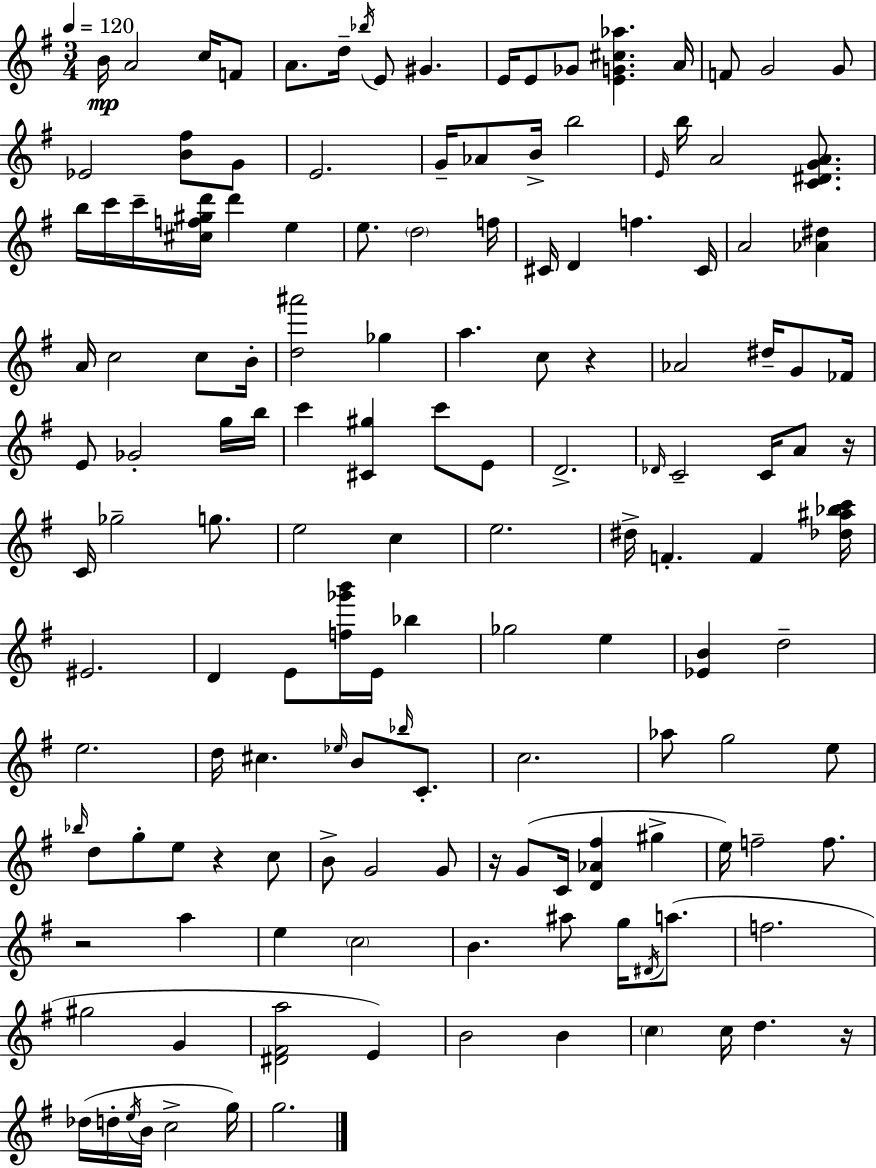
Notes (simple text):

B4/s A4/h C5/s F4/e A4/e. D5/s {Bb5/s} E4/e G#4/q. E4/s E4/e Gb4/e [E4,G4,C#5,Ab5]/q. A4/s F4/e G4/h G4/e Eb4/h [B4,F#5]/e G4/e E4/h. G4/s Ab4/e B4/s B5/h {E4/s} B5/s A4/h [C4,D#4,G4,A4]/e. B5/s C6/s C6/s [C#5,F5,G#5,D6]/s D6/q E5/q E5/e. D5/h F5/s C#4/s D4/q F5/q. C#4/s A4/h [Ab4,D#5]/q A4/s C5/h C5/e B4/s [D5,A#6]/h Gb5/q A5/q. C5/e R/q Ab4/h D#5/s G4/e Fb4/s E4/e Gb4/h G5/s B5/s C6/q [C#4,G#5]/q C6/e E4/e D4/h. {Db4/s} C4/h C4/s A4/e R/s C4/s Gb5/h G5/e. E5/h C5/q E5/h. D#5/s F4/q. F4/q [Db5,A#5,Bb5,C6]/s E#4/h. D4/q E4/e [F5,Gb6,B6]/s E4/s Bb5/q Gb5/h E5/q [Eb4,B4]/q D5/h E5/h. D5/s C#5/q. {Eb5/s} B4/e {Bb5/s} C4/e. C5/h. Ab5/e G5/h E5/e {Bb5/s} D5/e G5/e E5/e R/q C5/e B4/e G4/h G4/e R/s G4/e C4/s [D4,Ab4,F#5]/q G#5/q E5/s F5/h F5/e. R/h A5/q E5/q C5/h B4/q. A#5/e G5/s {D#4/s} A5/e. F5/h. G#5/h G4/q [D#4,F#4,A5]/h E4/q B4/h B4/q C5/q C5/s D5/q. R/s Db5/s D5/s {E5/s} B4/s C5/h G5/s G5/h.